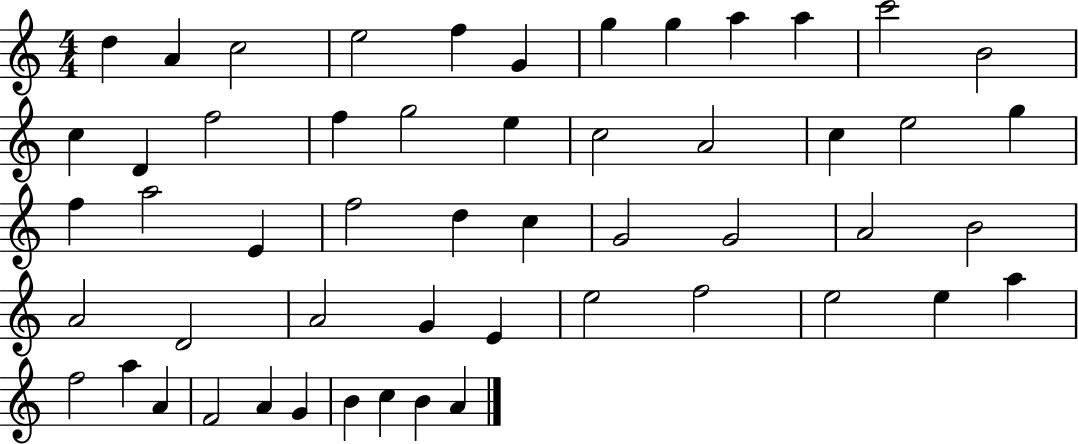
D5/q A4/q C5/h E5/h F5/q G4/q G5/q G5/q A5/q A5/q C6/h B4/h C5/q D4/q F5/h F5/q G5/h E5/q C5/h A4/h C5/q E5/h G5/q F5/q A5/h E4/q F5/h D5/q C5/q G4/h G4/h A4/h B4/h A4/h D4/h A4/h G4/q E4/q E5/h F5/h E5/h E5/q A5/q F5/h A5/q A4/q F4/h A4/q G4/q B4/q C5/q B4/q A4/q